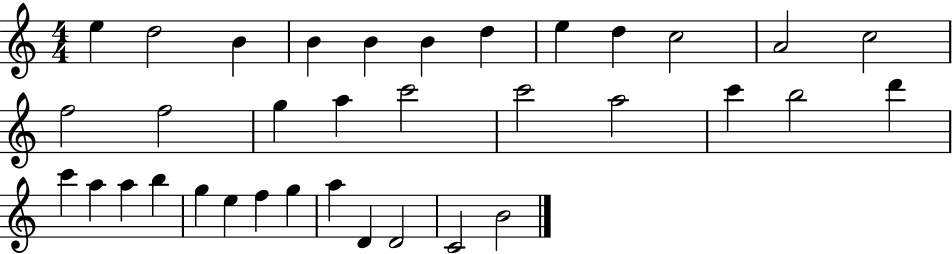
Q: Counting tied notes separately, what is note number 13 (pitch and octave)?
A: F5